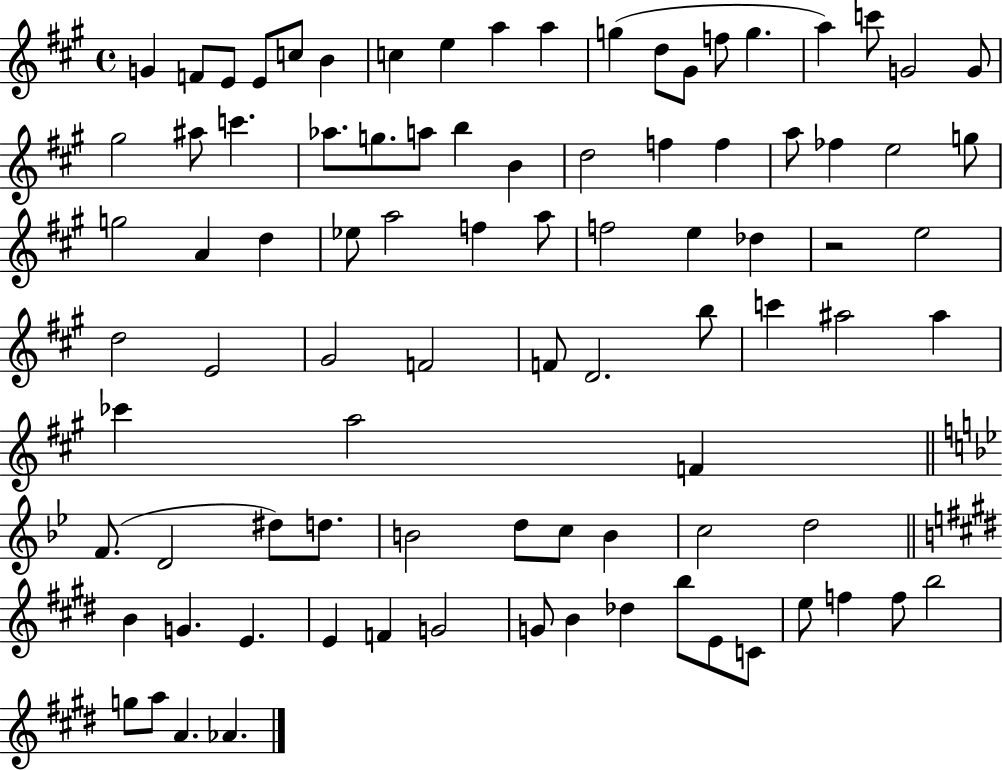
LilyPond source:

{
  \clef treble
  \time 4/4
  \defaultTimeSignature
  \key a \major
  g'4 f'8 e'8 e'8 c''8 b'4 | c''4 e''4 a''4 a''4 | g''4( d''8 gis'8 f''8 g''4. | a''4) c'''8 g'2 g'8 | \break gis''2 ais''8 c'''4. | aes''8. g''8. a''8 b''4 b'4 | d''2 f''4 f''4 | a''8 fes''4 e''2 g''8 | \break g''2 a'4 d''4 | ees''8 a''2 f''4 a''8 | f''2 e''4 des''4 | r2 e''2 | \break d''2 e'2 | gis'2 f'2 | f'8 d'2. b''8 | c'''4 ais''2 ais''4 | \break ces'''4 a''2 f'4 | \bar "||" \break \key g \minor f'8.( d'2 dis''8) d''8. | b'2 d''8 c''8 b'4 | c''2 d''2 | \bar "||" \break \key e \major b'4 g'4. e'4. | e'4 f'4 g'2 | g'8 b'4 des''4 b''8 e'8 c'8 | e''8 f''4 f''8 b''2 | \break g''8 a''8 a'4. aes'4. | \bar "|."
}